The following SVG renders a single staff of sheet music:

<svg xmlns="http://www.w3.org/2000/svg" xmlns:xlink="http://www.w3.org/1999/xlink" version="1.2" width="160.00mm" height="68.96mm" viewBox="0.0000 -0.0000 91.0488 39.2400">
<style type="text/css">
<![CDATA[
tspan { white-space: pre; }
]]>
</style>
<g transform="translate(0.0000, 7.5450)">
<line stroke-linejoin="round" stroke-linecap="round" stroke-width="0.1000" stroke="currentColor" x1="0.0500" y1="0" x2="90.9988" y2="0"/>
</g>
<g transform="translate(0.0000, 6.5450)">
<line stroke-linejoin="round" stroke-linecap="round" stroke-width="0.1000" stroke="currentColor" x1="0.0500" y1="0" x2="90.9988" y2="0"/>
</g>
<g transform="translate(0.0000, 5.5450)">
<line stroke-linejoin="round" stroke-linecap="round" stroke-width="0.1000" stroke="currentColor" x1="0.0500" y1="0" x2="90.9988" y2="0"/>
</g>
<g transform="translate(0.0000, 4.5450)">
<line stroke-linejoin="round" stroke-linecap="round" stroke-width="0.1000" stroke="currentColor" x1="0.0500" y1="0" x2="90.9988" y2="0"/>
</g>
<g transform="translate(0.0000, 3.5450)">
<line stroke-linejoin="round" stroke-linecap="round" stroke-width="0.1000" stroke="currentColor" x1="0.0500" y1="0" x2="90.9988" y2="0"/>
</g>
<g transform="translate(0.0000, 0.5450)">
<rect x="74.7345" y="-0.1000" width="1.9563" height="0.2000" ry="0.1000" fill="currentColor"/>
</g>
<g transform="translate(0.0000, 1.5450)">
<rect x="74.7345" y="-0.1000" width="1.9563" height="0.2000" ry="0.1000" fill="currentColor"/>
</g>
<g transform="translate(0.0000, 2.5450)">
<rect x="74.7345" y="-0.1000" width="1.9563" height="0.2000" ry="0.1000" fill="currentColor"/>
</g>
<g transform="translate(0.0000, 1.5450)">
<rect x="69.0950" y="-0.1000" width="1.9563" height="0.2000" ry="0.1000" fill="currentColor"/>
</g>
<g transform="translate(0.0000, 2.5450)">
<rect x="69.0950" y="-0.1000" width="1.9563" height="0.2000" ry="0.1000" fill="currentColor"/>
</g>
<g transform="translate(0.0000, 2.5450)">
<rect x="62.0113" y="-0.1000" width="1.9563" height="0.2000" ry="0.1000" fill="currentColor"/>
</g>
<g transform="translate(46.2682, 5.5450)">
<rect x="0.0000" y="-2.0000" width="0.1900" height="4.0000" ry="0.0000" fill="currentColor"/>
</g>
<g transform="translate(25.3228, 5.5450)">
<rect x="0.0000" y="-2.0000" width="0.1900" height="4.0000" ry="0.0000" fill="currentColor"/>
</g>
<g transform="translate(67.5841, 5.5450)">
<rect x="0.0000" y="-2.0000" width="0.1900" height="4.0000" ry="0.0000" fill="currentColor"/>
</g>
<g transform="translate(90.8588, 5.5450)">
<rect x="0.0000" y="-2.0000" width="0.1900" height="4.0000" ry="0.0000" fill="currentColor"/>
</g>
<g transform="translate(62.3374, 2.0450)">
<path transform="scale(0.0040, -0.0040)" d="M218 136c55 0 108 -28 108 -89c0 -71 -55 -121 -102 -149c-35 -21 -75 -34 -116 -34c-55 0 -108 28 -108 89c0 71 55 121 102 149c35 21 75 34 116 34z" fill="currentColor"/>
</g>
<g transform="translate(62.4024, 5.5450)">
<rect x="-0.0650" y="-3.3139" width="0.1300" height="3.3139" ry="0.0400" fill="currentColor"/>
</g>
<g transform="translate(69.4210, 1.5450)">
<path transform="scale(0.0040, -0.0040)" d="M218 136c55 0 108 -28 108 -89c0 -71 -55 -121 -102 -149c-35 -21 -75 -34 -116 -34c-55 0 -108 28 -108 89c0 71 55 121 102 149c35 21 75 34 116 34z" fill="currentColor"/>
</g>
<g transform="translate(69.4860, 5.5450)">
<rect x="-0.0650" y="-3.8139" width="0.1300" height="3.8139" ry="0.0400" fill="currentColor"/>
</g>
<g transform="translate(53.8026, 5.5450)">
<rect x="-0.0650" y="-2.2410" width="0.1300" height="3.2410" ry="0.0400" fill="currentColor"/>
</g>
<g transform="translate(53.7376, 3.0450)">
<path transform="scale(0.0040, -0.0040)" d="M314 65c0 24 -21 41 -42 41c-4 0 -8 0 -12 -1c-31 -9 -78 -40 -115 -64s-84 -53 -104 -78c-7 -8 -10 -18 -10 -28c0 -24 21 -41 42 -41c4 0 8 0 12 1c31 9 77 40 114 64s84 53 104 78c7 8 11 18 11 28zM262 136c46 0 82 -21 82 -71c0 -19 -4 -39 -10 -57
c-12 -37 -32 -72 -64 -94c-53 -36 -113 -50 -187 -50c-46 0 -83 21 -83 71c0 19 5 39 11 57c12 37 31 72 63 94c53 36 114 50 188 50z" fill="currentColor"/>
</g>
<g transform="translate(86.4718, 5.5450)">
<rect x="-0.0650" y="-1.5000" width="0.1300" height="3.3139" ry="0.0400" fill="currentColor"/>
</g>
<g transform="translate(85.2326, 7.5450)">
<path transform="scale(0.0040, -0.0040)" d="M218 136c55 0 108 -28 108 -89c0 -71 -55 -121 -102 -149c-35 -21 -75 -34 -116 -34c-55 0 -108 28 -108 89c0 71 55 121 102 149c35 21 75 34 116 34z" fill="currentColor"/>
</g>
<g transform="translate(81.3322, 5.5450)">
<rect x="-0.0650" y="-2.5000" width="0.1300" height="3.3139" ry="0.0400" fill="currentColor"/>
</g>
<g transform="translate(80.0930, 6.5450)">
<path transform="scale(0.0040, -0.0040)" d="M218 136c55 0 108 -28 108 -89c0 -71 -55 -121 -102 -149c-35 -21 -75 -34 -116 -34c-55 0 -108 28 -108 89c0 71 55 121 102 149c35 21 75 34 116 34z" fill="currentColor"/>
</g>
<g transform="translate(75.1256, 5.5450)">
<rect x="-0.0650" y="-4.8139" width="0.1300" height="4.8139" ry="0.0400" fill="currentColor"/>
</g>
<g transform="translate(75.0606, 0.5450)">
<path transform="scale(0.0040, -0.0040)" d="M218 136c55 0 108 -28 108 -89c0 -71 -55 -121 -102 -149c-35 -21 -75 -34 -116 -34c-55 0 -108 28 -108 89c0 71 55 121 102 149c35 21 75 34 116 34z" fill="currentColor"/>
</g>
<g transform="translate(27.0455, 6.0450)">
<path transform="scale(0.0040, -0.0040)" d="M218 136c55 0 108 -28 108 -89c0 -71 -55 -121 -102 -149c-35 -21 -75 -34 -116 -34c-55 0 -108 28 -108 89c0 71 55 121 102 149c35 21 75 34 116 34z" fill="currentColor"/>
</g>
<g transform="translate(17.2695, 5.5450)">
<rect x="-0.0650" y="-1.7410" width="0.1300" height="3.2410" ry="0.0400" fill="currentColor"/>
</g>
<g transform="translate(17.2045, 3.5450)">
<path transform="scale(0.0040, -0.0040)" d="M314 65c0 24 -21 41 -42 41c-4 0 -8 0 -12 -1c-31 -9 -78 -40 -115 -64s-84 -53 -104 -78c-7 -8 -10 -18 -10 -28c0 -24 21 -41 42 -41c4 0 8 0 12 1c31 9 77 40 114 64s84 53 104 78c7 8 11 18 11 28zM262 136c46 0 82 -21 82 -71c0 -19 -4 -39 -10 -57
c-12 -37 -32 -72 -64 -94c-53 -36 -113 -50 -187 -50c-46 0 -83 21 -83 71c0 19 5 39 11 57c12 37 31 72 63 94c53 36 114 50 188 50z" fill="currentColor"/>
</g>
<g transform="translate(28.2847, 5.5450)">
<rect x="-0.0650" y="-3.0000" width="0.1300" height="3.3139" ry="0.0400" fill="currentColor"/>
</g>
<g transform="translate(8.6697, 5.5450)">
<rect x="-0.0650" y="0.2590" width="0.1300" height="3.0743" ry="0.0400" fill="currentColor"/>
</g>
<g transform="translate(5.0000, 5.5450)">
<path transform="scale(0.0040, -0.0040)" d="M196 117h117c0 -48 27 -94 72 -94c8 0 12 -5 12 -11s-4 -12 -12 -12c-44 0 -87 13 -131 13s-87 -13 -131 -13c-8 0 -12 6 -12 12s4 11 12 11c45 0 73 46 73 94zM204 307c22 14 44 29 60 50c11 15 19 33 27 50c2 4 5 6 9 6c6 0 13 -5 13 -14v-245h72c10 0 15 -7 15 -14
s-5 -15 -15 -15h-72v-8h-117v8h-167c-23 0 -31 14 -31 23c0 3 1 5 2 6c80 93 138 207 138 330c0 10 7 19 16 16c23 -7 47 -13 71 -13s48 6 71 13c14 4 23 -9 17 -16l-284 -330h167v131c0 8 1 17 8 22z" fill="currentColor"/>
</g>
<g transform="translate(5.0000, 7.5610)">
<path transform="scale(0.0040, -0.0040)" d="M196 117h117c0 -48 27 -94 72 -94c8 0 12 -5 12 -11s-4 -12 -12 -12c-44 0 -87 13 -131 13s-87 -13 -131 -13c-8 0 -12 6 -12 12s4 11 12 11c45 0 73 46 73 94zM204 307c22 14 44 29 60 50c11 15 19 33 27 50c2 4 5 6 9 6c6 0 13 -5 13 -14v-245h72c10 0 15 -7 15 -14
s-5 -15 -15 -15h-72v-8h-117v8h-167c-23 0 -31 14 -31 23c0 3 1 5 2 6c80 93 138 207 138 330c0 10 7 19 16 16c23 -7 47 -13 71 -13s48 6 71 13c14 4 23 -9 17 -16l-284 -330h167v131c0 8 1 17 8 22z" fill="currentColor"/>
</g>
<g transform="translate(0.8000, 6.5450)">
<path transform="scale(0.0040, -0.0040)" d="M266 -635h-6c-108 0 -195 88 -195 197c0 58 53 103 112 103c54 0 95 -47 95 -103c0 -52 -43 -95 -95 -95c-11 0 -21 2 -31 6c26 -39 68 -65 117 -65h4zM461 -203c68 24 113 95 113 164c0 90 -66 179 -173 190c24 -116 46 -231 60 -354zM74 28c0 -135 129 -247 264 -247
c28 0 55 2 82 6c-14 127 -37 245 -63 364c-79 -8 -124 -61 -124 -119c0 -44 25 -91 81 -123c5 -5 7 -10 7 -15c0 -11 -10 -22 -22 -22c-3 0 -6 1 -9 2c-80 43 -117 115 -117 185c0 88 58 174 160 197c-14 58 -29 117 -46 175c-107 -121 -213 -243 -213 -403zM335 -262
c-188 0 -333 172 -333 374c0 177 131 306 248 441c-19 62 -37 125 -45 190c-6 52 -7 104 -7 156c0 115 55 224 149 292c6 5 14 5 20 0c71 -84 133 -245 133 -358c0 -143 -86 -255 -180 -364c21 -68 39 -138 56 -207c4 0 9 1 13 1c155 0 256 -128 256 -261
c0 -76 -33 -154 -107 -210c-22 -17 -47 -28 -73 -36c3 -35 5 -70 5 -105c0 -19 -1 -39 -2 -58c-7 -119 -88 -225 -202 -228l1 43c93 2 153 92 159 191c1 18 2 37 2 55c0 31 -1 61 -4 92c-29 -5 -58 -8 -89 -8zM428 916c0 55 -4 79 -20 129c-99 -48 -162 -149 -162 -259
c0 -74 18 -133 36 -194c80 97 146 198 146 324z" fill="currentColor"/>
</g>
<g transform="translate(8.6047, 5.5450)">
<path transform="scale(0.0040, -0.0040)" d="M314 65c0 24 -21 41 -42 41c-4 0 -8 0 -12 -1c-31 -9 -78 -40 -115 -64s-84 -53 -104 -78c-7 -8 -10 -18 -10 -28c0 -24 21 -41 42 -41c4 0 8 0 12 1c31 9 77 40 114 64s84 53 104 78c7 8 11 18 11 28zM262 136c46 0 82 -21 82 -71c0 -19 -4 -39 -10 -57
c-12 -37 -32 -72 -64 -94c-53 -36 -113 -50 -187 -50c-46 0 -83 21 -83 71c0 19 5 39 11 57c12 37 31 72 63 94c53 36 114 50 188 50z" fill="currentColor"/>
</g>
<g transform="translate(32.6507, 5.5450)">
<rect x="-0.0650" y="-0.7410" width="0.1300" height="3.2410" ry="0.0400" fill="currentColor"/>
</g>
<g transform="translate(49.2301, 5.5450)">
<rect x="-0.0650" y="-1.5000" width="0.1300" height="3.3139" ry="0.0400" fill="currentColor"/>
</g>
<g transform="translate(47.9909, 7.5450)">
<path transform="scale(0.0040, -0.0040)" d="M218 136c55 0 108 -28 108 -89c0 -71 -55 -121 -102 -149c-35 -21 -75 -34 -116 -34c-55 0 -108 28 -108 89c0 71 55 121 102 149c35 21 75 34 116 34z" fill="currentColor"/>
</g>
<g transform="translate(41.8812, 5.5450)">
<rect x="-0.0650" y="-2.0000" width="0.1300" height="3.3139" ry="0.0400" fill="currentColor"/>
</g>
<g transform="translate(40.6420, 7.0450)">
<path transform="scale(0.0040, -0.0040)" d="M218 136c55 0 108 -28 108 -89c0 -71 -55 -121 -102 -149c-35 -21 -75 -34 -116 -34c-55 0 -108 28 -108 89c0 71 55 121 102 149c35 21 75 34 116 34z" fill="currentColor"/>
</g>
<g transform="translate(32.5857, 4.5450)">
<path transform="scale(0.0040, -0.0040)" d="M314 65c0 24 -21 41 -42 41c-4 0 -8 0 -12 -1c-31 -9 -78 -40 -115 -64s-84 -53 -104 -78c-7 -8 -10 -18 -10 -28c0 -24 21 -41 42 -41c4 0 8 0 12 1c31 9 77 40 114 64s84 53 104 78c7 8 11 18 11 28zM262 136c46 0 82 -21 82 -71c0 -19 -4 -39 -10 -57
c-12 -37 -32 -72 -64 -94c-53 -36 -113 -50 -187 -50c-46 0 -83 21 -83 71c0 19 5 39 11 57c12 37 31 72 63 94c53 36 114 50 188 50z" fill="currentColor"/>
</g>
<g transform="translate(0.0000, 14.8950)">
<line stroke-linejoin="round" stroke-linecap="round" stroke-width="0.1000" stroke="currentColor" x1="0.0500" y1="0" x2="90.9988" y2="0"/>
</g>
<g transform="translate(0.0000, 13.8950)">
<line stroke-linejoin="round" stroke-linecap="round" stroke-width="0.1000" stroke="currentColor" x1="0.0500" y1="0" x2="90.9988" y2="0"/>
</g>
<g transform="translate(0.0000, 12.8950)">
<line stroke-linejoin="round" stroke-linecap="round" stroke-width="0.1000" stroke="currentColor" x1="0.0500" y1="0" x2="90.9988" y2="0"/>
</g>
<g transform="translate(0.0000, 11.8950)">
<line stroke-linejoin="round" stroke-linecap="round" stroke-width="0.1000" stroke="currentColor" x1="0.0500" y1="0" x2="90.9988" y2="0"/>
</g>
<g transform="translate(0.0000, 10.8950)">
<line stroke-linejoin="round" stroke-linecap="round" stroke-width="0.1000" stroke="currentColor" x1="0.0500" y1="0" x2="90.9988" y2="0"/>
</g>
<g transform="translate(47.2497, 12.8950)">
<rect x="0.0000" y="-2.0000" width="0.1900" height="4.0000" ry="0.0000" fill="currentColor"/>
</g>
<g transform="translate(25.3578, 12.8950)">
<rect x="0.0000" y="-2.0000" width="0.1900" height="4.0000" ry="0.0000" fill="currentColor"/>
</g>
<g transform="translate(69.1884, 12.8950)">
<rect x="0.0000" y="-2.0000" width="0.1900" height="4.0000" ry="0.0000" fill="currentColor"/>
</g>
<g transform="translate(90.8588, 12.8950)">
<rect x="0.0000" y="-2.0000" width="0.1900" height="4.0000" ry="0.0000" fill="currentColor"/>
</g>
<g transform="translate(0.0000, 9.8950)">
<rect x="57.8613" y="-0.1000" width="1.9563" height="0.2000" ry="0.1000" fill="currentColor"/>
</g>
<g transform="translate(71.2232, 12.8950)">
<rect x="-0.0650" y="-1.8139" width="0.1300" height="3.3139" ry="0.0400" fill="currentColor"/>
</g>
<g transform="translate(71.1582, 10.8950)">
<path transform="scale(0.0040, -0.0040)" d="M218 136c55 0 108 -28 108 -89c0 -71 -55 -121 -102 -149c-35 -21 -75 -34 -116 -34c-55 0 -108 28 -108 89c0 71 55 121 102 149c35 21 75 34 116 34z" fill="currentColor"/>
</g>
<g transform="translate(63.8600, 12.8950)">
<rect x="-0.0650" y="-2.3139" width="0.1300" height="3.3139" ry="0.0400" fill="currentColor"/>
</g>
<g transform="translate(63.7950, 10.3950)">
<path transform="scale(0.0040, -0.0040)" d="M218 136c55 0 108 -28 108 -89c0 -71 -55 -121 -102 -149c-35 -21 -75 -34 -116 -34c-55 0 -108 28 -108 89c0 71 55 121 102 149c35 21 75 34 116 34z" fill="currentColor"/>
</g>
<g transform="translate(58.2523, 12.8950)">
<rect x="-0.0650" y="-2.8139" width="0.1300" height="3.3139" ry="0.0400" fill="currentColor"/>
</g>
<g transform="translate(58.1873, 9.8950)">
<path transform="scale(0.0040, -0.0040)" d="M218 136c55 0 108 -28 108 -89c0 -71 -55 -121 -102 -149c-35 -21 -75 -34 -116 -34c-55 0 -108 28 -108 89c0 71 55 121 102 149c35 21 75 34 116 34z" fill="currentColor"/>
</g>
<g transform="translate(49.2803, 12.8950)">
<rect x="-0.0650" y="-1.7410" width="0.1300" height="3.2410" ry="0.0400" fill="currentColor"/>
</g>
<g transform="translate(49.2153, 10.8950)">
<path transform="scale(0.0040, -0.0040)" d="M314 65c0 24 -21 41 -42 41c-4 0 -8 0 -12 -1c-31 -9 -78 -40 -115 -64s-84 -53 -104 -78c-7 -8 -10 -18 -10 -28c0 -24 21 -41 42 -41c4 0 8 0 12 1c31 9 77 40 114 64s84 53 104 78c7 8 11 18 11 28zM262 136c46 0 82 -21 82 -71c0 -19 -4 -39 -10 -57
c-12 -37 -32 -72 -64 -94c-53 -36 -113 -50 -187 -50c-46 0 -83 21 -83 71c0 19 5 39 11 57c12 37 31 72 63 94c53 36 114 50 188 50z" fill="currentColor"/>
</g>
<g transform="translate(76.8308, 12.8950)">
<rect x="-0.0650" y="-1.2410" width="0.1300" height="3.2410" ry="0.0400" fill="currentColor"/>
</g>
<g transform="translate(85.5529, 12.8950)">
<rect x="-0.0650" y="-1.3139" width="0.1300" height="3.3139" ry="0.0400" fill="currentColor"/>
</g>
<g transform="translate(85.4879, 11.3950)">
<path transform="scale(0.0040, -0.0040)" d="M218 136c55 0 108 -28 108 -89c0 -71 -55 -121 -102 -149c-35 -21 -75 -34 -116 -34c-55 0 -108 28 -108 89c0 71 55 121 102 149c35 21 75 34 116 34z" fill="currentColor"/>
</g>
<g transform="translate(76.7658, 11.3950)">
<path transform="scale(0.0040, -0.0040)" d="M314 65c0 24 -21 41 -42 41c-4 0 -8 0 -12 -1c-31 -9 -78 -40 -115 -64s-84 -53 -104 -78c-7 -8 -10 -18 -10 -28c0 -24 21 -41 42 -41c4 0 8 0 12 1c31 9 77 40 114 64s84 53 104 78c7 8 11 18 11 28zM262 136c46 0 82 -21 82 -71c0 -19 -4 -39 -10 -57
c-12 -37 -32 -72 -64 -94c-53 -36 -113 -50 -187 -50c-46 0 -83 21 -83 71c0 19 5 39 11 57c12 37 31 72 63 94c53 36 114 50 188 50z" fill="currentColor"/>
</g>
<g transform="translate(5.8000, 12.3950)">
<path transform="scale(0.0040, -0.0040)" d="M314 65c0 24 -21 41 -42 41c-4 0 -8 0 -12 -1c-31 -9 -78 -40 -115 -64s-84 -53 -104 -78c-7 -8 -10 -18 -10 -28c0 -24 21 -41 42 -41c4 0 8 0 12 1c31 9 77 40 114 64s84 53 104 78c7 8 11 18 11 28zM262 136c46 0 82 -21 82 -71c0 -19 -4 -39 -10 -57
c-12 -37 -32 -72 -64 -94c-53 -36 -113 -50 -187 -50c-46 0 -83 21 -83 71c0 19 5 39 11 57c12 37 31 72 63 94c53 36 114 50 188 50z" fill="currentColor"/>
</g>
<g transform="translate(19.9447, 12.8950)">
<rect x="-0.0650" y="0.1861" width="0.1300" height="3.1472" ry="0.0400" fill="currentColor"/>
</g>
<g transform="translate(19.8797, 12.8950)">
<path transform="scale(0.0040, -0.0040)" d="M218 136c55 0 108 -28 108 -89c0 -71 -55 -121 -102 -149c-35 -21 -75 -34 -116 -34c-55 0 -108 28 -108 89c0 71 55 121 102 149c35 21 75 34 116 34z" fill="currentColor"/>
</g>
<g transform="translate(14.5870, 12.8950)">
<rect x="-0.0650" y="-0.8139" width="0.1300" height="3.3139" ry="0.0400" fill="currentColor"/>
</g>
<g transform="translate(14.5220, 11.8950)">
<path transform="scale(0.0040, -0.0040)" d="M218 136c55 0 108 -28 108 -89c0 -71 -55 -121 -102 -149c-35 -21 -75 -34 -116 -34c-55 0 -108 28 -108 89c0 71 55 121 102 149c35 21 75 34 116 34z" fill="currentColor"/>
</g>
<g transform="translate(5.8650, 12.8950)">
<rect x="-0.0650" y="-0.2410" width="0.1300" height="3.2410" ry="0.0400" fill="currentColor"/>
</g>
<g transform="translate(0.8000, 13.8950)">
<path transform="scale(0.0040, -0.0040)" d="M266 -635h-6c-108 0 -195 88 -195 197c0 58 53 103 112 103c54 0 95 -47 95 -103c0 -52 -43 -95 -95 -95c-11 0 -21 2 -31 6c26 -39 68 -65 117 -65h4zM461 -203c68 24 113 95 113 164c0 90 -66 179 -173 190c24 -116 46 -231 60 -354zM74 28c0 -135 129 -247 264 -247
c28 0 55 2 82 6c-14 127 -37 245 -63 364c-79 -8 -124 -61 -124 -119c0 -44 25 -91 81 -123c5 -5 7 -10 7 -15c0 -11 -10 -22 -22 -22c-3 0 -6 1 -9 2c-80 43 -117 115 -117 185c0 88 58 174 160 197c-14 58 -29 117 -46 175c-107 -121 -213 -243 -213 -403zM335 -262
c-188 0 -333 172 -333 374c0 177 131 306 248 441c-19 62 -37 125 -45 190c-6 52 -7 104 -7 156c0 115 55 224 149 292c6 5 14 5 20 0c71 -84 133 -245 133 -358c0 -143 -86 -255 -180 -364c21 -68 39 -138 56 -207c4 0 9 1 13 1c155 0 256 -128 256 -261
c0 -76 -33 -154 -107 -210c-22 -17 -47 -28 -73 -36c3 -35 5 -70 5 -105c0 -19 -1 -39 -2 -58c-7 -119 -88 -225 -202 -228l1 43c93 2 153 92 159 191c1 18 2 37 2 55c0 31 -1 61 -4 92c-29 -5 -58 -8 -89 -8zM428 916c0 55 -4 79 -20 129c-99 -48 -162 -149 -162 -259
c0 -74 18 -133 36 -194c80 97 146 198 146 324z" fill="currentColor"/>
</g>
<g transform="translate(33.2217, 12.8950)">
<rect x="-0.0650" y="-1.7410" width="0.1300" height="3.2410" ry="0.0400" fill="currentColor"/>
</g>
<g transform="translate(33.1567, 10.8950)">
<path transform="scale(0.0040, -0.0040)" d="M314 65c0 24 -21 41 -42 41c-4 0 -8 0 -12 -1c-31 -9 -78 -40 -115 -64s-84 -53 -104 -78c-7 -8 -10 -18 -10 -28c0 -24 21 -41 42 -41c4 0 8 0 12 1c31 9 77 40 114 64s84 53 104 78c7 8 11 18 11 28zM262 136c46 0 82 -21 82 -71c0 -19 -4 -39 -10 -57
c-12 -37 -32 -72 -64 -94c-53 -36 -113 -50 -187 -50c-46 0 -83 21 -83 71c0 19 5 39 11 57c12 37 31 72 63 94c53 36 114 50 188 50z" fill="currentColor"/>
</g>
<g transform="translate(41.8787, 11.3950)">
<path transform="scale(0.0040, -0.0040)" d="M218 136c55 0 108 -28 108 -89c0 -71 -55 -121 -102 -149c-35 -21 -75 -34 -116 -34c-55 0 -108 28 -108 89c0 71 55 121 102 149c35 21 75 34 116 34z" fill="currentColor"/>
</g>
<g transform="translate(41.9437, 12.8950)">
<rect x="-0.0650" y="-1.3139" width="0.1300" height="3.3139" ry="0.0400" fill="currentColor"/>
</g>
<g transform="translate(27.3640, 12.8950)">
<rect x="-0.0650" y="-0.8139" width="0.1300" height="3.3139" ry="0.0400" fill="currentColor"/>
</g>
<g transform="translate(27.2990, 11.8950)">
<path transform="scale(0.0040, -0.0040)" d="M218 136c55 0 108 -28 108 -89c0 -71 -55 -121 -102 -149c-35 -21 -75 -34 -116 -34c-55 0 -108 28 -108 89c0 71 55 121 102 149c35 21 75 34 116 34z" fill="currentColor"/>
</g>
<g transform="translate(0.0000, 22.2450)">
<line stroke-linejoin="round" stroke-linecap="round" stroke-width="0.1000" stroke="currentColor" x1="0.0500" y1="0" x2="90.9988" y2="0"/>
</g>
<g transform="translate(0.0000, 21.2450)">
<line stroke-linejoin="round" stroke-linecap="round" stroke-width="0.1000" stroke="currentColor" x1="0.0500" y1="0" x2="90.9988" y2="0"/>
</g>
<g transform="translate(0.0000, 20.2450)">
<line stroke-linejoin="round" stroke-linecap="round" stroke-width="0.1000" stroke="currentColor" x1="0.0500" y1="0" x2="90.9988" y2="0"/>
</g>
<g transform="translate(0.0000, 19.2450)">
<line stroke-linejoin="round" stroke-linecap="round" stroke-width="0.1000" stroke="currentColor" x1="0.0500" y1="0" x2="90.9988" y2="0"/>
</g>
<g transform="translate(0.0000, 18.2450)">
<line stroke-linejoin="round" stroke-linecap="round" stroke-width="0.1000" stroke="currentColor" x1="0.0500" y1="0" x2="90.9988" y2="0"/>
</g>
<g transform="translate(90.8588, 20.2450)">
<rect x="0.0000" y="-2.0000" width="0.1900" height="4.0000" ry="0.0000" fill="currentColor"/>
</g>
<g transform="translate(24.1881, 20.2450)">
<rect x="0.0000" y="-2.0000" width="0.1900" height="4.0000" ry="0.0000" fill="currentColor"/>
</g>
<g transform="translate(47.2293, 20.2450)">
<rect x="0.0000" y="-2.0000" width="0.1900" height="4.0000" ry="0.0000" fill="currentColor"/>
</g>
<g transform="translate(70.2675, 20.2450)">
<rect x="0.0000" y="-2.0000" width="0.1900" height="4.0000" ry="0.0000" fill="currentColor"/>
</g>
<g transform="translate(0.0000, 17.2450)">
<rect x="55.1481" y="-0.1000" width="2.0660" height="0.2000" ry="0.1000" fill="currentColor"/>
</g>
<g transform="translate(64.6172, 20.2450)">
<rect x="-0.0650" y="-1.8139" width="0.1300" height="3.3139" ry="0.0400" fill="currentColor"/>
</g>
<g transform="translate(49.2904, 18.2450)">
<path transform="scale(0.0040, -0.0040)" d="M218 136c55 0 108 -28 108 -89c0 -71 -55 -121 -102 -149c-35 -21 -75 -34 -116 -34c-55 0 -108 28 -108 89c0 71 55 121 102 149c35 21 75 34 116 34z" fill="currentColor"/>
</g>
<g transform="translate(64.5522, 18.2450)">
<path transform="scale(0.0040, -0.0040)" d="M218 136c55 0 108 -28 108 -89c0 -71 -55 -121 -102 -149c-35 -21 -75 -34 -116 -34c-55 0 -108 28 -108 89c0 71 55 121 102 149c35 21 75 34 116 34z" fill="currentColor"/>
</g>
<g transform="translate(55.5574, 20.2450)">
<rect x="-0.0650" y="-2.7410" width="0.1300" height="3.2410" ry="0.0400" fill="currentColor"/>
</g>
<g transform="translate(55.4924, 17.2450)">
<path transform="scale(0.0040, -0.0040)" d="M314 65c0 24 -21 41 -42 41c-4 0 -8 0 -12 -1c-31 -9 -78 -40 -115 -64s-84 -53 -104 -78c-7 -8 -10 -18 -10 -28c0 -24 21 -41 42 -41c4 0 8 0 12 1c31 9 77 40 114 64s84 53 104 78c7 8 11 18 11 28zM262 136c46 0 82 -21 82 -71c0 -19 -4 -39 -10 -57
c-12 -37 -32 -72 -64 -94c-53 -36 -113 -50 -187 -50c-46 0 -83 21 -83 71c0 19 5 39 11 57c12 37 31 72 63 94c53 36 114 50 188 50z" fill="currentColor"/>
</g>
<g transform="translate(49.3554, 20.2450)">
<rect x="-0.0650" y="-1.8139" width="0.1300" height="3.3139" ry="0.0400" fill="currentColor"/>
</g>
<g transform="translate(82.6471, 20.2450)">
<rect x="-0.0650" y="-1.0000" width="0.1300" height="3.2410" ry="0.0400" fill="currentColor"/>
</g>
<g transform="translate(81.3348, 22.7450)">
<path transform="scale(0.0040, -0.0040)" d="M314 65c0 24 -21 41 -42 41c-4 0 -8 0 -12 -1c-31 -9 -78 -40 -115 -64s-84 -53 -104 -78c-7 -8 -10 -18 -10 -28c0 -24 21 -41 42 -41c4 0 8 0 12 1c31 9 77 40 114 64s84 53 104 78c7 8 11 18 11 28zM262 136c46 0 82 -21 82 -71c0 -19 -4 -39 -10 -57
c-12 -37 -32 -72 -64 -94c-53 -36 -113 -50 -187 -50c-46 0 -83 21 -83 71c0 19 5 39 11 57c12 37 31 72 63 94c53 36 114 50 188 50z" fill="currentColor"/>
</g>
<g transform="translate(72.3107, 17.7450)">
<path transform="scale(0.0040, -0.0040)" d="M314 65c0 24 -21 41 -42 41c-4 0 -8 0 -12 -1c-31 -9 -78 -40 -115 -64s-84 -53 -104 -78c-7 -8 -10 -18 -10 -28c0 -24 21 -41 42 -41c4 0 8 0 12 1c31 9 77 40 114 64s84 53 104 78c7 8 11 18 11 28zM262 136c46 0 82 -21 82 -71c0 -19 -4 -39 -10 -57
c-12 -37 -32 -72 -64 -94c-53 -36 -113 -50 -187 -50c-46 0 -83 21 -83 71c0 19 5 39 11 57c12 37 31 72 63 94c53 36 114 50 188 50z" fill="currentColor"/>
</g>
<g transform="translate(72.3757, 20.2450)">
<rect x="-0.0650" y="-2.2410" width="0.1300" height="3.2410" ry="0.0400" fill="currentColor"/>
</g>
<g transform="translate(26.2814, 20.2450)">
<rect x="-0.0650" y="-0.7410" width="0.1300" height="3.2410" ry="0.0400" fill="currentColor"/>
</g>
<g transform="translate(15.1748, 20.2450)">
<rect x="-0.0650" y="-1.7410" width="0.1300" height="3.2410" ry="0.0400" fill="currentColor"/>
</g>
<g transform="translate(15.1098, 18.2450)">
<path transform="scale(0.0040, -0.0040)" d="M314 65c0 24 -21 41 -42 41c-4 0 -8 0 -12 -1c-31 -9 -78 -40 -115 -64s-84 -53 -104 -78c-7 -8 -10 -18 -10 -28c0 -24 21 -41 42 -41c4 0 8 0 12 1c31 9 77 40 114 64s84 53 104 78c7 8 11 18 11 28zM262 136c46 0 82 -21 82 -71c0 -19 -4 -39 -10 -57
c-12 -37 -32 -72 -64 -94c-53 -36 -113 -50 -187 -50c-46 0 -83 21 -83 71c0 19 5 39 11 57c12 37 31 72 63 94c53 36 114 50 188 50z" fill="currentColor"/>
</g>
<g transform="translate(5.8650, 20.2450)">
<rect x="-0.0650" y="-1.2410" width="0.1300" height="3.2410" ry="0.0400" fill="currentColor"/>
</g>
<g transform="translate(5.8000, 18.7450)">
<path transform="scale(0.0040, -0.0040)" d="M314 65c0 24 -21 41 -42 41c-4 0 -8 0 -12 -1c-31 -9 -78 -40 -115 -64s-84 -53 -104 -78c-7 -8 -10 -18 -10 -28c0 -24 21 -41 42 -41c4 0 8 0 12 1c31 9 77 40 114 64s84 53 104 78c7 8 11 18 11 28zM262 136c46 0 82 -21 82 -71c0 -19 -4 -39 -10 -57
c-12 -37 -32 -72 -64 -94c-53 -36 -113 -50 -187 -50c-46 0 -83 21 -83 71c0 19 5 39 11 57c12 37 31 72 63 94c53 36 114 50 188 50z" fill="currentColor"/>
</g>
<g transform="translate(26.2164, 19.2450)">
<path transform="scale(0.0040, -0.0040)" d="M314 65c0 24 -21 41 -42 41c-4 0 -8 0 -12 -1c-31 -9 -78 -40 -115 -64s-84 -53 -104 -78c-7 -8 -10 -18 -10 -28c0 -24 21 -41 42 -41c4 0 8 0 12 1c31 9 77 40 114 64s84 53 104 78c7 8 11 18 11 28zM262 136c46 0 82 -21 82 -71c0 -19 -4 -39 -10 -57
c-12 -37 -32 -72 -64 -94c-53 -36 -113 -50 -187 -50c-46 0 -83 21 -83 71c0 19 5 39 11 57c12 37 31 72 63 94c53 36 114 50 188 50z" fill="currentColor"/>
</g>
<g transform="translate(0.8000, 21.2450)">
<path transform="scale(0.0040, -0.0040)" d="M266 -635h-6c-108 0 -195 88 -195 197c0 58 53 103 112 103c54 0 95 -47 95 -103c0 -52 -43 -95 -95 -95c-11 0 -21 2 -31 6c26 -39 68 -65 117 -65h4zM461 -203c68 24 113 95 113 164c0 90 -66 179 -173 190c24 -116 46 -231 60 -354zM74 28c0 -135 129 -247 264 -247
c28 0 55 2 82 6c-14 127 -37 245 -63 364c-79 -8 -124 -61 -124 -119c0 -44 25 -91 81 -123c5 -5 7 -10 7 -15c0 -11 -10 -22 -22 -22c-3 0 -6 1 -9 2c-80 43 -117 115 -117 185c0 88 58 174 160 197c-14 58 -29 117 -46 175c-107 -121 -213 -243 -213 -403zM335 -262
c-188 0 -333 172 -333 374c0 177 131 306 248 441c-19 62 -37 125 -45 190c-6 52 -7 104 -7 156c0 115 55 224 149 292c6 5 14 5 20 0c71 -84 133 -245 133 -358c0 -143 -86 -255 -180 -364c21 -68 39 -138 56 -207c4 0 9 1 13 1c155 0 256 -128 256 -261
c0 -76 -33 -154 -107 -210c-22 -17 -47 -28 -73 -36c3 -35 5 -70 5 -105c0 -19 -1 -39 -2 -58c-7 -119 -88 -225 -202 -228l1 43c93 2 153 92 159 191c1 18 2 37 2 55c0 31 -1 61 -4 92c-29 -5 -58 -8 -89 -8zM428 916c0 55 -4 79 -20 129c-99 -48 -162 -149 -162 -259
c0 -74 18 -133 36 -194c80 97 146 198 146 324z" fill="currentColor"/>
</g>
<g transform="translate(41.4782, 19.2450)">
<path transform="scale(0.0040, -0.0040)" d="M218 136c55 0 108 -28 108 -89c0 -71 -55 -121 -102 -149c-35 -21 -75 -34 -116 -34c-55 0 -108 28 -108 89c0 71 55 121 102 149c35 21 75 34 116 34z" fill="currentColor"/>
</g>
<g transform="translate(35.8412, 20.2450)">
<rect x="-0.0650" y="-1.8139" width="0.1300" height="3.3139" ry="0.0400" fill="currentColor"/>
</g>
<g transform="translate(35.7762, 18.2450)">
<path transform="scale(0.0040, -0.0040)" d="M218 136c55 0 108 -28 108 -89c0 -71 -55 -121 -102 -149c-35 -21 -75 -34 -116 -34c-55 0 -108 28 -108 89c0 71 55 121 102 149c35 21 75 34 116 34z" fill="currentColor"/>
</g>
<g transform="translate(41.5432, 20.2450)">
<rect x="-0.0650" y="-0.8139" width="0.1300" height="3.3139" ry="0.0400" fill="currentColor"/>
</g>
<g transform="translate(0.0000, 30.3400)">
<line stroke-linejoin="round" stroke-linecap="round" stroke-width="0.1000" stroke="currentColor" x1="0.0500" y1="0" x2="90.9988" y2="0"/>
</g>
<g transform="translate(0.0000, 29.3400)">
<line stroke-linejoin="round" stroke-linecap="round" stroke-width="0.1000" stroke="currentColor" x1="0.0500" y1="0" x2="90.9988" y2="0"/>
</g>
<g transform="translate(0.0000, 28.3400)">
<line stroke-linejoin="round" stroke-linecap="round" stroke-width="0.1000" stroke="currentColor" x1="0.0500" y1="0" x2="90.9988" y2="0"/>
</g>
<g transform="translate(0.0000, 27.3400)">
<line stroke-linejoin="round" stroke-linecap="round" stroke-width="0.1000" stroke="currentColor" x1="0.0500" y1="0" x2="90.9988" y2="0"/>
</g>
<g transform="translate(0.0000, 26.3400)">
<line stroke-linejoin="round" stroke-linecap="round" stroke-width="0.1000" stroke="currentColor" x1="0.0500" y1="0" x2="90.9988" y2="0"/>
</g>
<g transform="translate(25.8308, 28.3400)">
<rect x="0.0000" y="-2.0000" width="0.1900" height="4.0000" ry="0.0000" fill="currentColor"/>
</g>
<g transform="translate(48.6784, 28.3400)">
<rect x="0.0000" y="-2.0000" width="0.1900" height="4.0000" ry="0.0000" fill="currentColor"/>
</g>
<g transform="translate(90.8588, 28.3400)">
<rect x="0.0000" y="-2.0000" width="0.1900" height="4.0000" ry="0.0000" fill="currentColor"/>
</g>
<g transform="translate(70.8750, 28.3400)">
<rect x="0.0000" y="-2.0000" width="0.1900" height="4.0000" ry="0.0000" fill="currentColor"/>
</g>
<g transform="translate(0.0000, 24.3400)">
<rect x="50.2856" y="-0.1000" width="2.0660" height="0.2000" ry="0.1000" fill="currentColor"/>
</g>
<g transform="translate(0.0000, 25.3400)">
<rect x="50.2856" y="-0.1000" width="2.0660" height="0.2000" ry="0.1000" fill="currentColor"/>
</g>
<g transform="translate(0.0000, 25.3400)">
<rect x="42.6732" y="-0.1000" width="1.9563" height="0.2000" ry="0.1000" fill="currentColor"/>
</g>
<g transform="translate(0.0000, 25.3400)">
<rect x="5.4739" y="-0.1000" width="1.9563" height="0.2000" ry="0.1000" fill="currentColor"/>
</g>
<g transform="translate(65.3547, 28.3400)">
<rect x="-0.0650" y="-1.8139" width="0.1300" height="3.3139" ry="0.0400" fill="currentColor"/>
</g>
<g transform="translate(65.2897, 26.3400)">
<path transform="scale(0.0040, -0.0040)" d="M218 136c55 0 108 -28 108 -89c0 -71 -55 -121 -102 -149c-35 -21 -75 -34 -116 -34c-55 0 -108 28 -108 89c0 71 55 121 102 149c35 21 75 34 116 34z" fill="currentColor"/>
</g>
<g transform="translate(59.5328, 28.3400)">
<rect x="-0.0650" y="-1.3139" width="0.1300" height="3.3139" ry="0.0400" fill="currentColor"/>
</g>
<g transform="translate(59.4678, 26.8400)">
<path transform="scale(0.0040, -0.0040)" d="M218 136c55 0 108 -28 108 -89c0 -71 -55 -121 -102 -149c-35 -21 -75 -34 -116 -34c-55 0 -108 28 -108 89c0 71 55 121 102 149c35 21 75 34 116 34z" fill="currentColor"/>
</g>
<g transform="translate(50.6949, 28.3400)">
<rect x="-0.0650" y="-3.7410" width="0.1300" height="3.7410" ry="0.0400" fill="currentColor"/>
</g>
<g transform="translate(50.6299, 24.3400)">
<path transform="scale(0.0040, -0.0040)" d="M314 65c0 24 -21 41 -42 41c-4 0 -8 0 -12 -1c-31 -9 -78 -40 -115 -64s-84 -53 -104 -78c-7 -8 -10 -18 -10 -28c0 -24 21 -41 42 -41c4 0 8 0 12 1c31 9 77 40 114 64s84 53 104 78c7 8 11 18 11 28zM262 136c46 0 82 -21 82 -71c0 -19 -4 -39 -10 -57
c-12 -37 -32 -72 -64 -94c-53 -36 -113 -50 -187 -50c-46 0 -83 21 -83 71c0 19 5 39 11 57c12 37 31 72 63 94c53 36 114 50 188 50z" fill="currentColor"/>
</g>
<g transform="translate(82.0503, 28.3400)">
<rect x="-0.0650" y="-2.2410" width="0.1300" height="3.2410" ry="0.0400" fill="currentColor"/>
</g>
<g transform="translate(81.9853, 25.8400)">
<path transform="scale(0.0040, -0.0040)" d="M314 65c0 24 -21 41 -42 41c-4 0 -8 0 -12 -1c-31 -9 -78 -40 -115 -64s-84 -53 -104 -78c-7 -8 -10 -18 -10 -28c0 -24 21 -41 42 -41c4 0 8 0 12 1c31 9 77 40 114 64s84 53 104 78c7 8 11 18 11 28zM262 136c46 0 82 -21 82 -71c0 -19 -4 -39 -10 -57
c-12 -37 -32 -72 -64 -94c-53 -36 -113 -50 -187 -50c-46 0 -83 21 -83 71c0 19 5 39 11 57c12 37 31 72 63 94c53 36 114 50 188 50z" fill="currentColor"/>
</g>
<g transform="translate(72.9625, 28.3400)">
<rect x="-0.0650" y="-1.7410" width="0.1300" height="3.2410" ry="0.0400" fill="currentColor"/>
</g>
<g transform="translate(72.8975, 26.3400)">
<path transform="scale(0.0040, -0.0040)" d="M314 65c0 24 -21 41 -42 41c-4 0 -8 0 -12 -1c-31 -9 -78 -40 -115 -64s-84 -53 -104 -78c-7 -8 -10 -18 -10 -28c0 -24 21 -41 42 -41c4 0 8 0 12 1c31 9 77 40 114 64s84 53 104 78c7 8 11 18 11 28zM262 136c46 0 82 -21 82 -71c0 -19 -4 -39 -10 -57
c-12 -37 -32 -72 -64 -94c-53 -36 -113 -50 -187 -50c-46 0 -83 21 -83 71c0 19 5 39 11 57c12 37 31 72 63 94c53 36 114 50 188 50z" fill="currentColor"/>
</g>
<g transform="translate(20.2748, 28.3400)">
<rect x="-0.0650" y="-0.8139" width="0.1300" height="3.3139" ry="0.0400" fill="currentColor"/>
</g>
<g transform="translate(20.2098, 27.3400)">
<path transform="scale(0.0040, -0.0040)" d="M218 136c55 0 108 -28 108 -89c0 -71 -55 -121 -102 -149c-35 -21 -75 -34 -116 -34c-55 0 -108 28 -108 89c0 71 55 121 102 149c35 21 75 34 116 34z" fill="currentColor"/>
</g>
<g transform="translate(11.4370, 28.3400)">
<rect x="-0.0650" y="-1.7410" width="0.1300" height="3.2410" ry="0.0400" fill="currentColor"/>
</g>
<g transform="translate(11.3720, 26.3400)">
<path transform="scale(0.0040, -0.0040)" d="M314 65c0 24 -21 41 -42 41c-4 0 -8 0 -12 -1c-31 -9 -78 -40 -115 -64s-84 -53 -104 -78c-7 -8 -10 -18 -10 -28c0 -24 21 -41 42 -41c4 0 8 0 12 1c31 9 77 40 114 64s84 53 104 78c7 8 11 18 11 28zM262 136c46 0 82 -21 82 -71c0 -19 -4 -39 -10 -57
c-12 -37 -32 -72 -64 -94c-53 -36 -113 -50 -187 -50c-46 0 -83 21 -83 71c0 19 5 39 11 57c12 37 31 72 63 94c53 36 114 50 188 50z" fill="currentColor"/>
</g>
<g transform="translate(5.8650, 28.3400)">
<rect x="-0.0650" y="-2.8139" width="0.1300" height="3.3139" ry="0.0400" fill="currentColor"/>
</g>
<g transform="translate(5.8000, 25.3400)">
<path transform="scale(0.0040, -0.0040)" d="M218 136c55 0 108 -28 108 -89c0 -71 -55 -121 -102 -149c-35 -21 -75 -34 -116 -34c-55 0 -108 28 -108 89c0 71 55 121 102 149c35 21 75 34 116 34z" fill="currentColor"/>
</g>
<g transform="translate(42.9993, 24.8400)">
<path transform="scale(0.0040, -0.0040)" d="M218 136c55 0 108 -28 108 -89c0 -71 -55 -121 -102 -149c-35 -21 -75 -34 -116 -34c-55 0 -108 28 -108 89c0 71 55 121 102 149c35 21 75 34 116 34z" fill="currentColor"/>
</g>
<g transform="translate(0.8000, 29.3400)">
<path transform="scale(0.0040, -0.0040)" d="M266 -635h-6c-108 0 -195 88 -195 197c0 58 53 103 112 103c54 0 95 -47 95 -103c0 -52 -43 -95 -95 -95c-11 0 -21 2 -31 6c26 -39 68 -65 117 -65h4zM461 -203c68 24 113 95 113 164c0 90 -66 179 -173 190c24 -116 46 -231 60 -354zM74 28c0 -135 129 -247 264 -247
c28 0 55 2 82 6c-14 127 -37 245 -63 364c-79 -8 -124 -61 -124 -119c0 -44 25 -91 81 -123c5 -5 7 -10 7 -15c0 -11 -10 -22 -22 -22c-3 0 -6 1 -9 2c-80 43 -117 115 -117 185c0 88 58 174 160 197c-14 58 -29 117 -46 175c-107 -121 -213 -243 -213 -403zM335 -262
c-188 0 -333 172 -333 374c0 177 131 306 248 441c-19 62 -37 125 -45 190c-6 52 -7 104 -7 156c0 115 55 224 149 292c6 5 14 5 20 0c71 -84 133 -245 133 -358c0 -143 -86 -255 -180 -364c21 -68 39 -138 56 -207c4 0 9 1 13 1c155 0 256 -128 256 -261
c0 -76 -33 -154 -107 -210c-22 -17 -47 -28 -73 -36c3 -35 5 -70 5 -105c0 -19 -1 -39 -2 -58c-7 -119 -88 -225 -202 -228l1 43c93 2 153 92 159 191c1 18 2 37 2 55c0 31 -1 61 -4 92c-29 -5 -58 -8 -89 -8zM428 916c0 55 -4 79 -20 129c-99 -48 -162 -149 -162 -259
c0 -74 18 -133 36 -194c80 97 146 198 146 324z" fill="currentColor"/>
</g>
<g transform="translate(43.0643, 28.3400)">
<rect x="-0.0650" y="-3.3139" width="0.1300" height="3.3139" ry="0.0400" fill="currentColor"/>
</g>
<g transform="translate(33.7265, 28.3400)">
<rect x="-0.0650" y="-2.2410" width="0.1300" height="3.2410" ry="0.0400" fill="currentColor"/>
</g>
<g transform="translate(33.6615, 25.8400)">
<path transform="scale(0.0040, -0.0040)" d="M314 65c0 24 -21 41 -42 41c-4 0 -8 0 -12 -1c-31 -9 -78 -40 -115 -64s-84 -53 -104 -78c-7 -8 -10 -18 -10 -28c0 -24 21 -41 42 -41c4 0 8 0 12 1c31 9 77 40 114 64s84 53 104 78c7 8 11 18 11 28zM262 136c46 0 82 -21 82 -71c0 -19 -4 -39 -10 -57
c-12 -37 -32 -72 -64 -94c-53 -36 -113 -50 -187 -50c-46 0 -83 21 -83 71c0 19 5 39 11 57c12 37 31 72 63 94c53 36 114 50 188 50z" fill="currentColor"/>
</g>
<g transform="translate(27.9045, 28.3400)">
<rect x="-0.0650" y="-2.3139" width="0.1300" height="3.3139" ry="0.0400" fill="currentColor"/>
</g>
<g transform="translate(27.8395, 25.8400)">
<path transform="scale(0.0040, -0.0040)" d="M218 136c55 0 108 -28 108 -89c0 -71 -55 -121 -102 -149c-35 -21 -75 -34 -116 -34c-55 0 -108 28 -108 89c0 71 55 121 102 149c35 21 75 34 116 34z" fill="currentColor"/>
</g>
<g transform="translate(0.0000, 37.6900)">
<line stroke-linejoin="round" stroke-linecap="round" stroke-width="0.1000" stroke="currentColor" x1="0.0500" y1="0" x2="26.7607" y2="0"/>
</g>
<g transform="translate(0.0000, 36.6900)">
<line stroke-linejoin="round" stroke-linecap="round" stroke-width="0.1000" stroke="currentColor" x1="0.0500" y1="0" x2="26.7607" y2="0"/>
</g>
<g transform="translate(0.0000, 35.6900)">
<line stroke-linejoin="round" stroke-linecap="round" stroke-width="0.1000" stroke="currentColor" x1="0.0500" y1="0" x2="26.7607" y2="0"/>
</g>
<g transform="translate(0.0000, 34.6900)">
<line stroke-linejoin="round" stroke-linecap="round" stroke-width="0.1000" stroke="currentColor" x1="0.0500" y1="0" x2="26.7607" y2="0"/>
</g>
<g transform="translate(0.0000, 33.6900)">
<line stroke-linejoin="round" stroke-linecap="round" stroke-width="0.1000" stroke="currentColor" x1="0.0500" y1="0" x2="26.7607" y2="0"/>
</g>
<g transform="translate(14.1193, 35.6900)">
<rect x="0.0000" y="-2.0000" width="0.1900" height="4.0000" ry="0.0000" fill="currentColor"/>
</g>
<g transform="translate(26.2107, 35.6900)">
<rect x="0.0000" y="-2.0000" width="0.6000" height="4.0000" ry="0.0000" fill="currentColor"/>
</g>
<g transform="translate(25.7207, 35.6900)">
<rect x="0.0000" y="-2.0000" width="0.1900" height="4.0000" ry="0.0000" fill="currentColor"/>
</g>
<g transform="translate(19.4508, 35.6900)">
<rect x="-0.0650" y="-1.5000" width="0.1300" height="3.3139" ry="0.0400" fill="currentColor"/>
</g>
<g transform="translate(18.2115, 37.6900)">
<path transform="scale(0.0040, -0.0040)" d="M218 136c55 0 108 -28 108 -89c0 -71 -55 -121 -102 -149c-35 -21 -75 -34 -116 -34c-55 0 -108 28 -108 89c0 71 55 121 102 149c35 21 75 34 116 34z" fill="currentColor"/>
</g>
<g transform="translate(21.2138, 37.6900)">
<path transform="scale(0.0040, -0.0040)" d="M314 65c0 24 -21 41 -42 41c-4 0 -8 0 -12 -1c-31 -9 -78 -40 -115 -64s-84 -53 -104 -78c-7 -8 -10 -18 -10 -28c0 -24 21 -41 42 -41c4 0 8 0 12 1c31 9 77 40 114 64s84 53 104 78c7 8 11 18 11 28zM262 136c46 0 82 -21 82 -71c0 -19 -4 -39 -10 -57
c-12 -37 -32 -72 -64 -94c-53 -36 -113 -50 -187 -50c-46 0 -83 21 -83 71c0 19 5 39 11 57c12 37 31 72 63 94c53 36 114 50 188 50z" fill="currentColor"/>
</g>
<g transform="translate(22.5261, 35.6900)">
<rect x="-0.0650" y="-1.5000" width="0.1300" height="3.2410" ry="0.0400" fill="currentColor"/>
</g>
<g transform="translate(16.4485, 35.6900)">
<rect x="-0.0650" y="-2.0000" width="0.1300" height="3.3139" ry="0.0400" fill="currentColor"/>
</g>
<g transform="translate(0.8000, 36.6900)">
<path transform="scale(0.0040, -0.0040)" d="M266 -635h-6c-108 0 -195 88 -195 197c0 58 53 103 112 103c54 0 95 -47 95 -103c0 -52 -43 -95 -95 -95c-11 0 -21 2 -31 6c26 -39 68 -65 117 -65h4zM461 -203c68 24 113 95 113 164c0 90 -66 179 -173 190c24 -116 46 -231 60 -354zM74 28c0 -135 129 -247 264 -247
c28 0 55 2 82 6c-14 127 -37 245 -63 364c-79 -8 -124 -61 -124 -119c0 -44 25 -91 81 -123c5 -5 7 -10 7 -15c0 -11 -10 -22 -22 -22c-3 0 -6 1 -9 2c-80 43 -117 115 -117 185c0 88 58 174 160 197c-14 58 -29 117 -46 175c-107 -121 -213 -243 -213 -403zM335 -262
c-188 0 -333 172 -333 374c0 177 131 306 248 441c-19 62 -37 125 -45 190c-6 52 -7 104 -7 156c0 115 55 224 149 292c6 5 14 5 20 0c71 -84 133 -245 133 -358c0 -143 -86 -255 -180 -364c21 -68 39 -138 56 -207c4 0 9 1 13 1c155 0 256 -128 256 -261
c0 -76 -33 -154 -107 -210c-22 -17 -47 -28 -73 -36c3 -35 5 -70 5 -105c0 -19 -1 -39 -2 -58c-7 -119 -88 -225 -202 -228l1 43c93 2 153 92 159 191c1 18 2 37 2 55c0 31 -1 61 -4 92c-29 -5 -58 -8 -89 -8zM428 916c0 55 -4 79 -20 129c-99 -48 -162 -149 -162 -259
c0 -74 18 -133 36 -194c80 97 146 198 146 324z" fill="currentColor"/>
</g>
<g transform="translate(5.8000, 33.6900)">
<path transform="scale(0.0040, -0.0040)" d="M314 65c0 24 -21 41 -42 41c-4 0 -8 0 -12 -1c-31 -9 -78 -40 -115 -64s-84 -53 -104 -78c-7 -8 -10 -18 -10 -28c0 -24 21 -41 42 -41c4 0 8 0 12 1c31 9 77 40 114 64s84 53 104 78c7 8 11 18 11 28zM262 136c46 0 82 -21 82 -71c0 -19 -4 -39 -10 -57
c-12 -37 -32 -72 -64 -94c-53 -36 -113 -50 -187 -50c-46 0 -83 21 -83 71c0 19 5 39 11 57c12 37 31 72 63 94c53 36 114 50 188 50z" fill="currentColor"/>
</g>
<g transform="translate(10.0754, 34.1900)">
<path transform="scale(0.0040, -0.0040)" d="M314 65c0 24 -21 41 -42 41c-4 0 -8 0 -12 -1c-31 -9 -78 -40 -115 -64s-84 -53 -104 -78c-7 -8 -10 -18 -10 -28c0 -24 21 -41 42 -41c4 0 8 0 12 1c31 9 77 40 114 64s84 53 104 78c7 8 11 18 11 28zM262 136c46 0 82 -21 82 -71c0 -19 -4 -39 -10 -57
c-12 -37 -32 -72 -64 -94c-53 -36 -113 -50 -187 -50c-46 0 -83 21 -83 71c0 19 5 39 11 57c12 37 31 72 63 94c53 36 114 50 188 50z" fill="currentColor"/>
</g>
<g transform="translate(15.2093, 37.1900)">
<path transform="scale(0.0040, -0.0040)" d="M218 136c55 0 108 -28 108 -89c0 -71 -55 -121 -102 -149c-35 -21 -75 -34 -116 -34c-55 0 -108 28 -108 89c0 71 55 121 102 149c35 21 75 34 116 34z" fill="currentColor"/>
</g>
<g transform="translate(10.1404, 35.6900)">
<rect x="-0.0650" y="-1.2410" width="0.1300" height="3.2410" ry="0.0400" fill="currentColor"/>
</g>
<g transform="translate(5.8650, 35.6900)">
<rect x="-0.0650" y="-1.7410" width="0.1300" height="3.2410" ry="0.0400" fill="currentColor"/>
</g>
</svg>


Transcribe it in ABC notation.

X:1
T:
M:4/4
L:1/8
K:C
B4 f4 | A2 d4 F2 | E2 g4 b2 | c'2 e'2 G2 E2 |
c4 d2 B2 | d2 f4 e2 | f4 a2 g2 | f2 e4 e2 |
e4 f4 | d4 f2 d2 | f2 a4 f2 | g4 D4 |
a2 f4 d2 | g2 g4 b2 | c'4 e2 f2 | f4 g4 |
f4 e4 | F2 E2 E4 |]